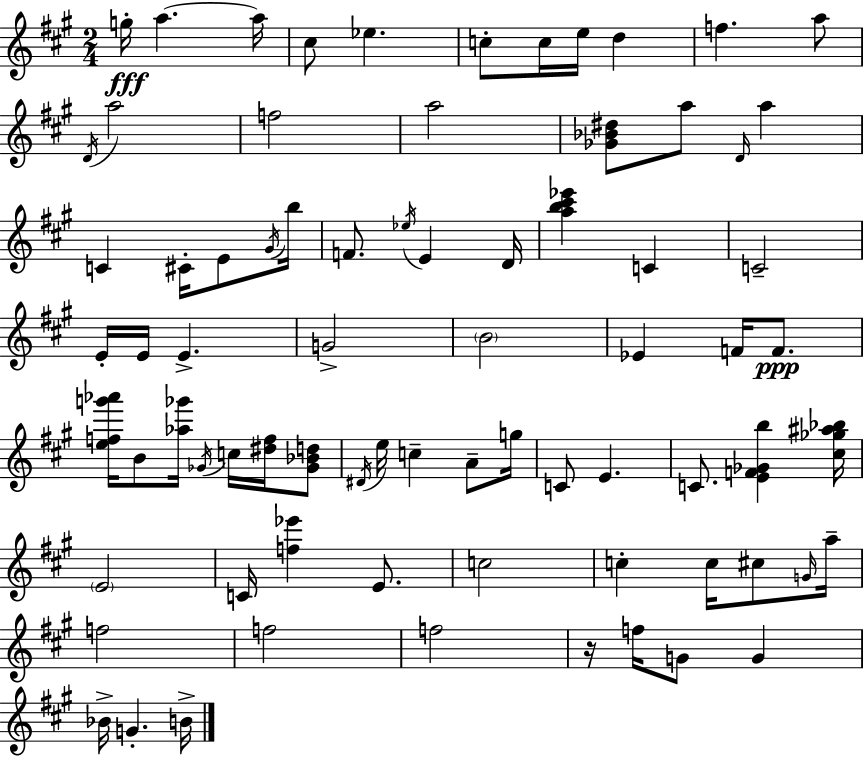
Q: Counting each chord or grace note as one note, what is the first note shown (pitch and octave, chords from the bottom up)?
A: G5